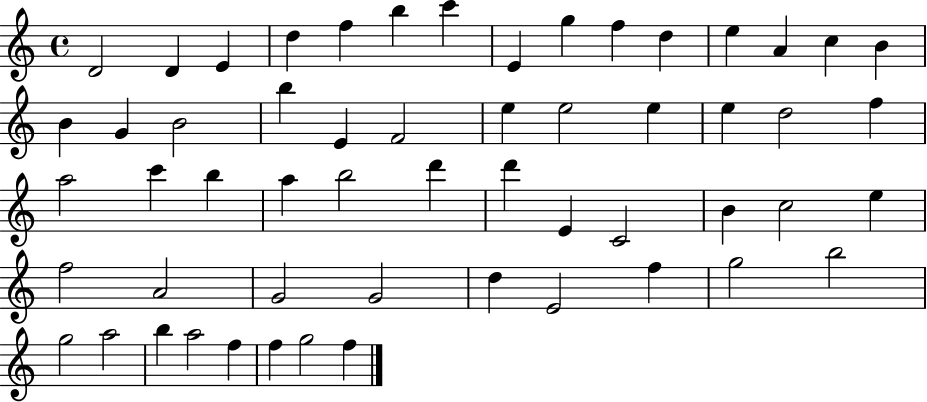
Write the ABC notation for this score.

X:1
T:
M:C
L:1/8
K:C
D4 D2 E2 | d2 f2 b2 c'2 | E2 g2 f2 d2 | e2 A2 c2 B2 |
B2 G2 B4 | b2 E2 F4 | e2 e4 e2 | e2 d4 f2 |
a4 c'2 b2 | a2 b4 d'2 | d'2 E2 C4 | B2 c4 e2 |
f4 A4 | G4 G4 | d2 E4 f2 | g4 b4 |
g4 a4 | b2 a4 f2 | f2 g4 f2 |]